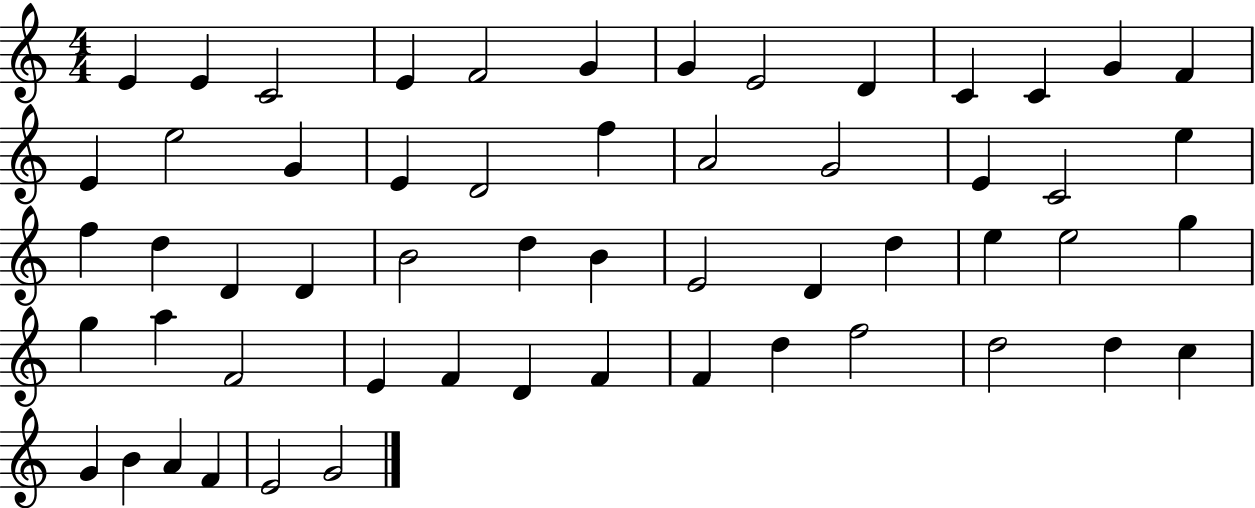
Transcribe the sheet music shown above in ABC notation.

X:1
T:
M:4/4
L:1/8
K:C
E2 E2 C4 | E2 F4 G2 | G2 E4 D2 | C2 C2 G2 F2 |
E2 e4 G2 | E2 D4 f2 | A4 G4 | E2 C4 e2 |
f2 d2 D2 D2 | B4 d2 B2 | E4 D2 d2 | e2 e4 g2 |
g2 a2 F4 | E2 F2 D2 F2 | F2 d2 f4 | d4 d2 c2 |
G2 B2 A2 F2 | E4 G4 |]